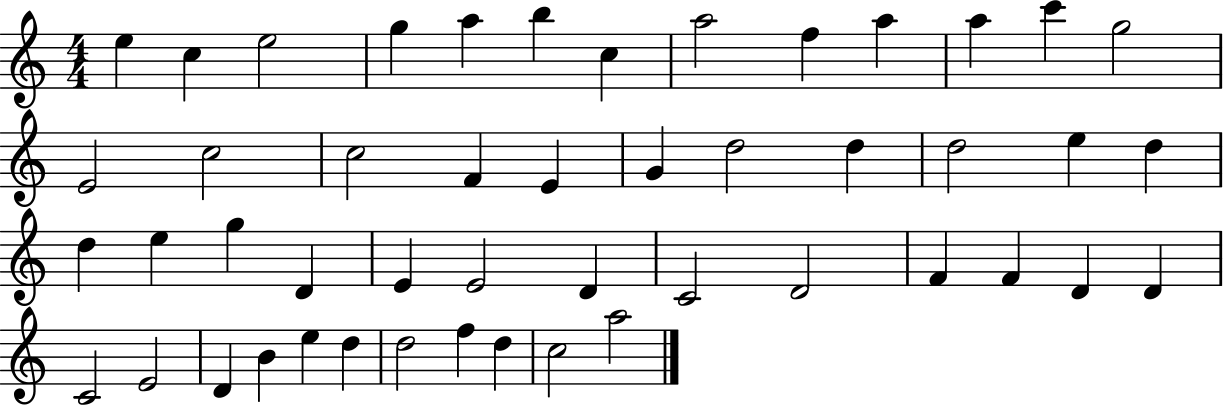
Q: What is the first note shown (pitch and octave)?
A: E5